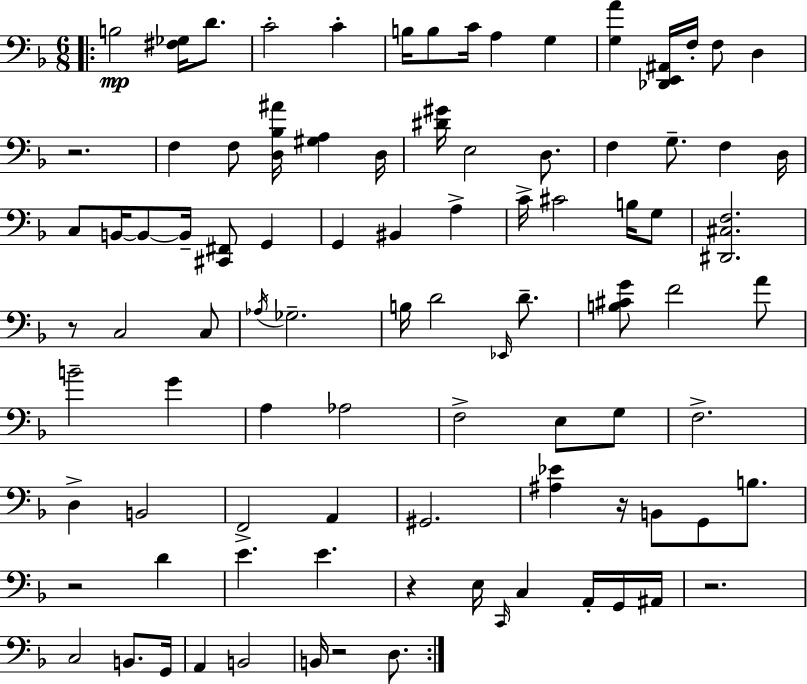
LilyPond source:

{
  \clef bass
  \numericTimeSignature
  \time 6/8
  \key f \major
  \repeat volta 2 { \bar ".|:" b2\mp <fis ges>16 d'8. | c'2-. c'4-. | b16 b8 c'16 a4 g4 | <g a'>4 <des, e, ais,>16 f16-. f8 d4 | \break r2. | f4 f8 <d bes ais'>16 <gis a>4 d16 | <dis' gis'>16 e2 d8. | f4 g8.-- f4 d16 | \break c8 b,16~ b,8~ b,16-- <cis, fis,>8 g,4 | g,4 bis,4 a4-> | c'16-> cis'2 b16 g8 | <dis, cis f>2. | \break r8 c2 c8 | \acciaccatura { aes16 } ges2.-- | b16 d'2 \grace { ees,16 } d'8.-- | <b cis' g'>8 f'2 a'8 | \break b'2-- g'4 | a4 aes2 | f2-> e8 g8 | f2.-> | \break d4-> b,2 | f,2-> a,4 | gis,2. | <ais ees'>4 r16 b,8 g,8 b8. | \break r2 d'4 | e'4. e'4. | r4 e16 \grace { c,16 } c4 a,16-. g,16 ais,16 | r2. | \break c2 b,8. g,16 | a,4 b,2 | b,16 r2 d8. | }
}